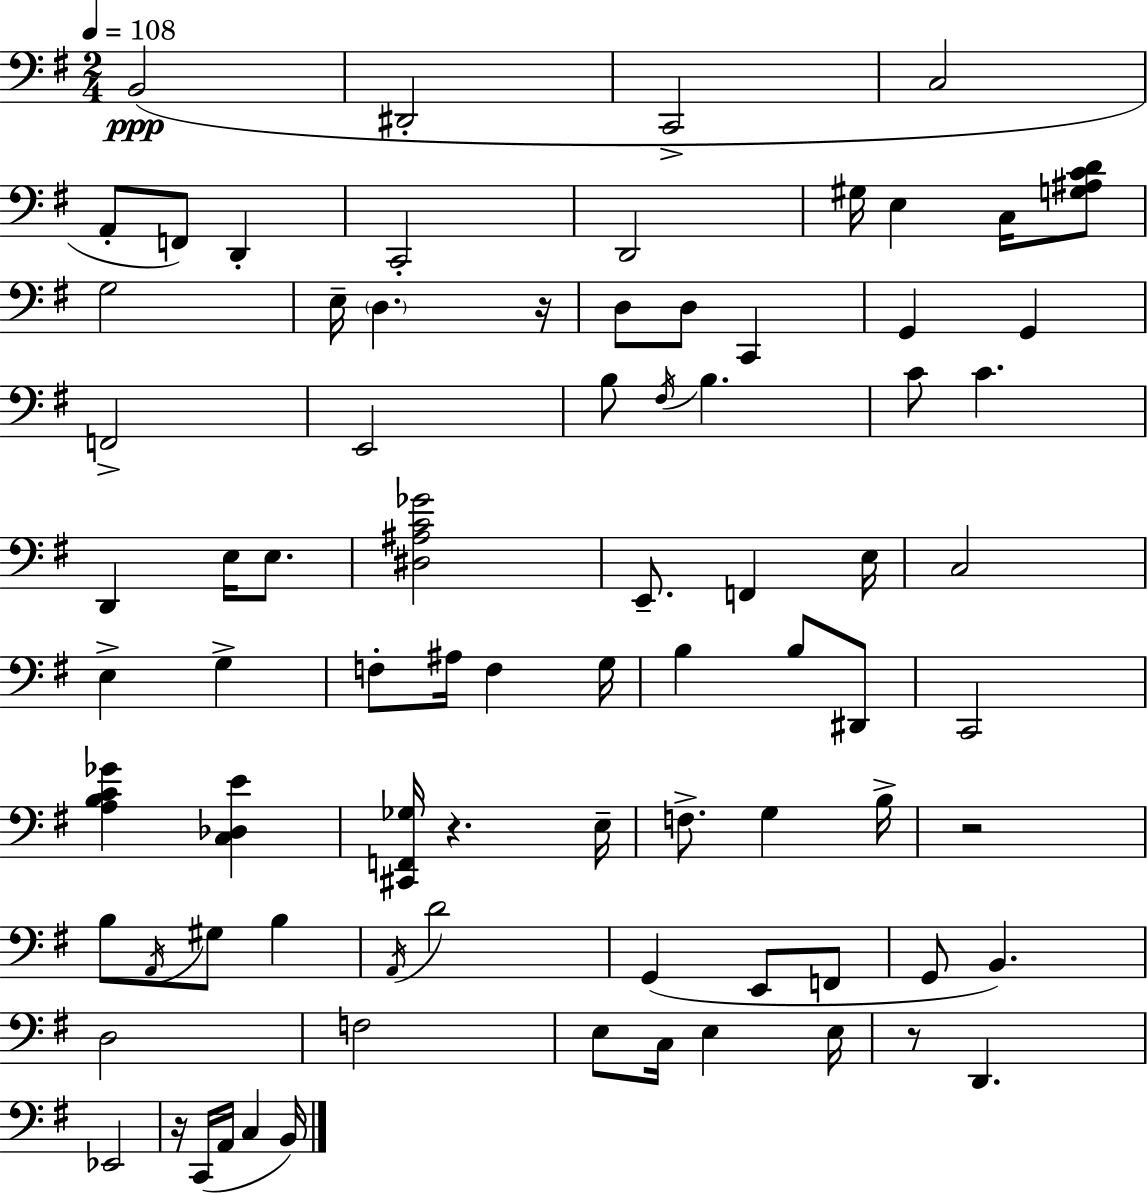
B2/h D#2/h C2/h C3/h A2/e F2/e D2/q C2/h D2/h G#3/s E3/q C3/s [G3,A#3,C4,D4]/e G3/h E3/s D3/q. R/s D3/e D3/e C2/q G2/q G2/q F2/h E2/h B3/e {F#3/s} B3/q. C4/e C4/q. D2/q E3/s E3/e. [D#3,A#3,C4,Gb4]/h E2/e. F2/q E3/s C3/h E3/q G3/q F3/e A#3/s F3/q G3/s B3/q B3/e D#2/e C2/h [A3,B3,C4,Gb4]/q [C3,Db3,E4]/q [C#2,F2,Gb3]/s R/q. E3/s F3/e. G3/q B3/s R/h B3/e {A2/s} G#3/e B3/q {A2/s} D4/h G2/q E2/e F2/e G2/e B2/q. D3/h F3/h E3/e C3/s E3/q E3/s R/e D2/q. Eb2/h R/s C2/s A2/s C3/q B2/s